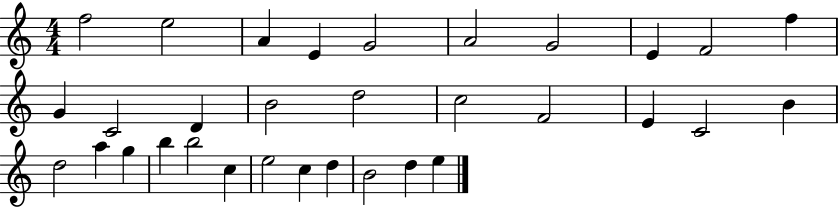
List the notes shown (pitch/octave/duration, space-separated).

F5/h E5/h A4/q E4/q G4/h A4/h G4/h E4/q F4/h F5/q G4/q C4/h D4/q B4/h D5/h C5/h F4/h E4/q C4/h B4/q D5/h A5/q G5/q B5/q B5/h C5/q E5/h C5/q D5/q B4/h D5/q E5/q